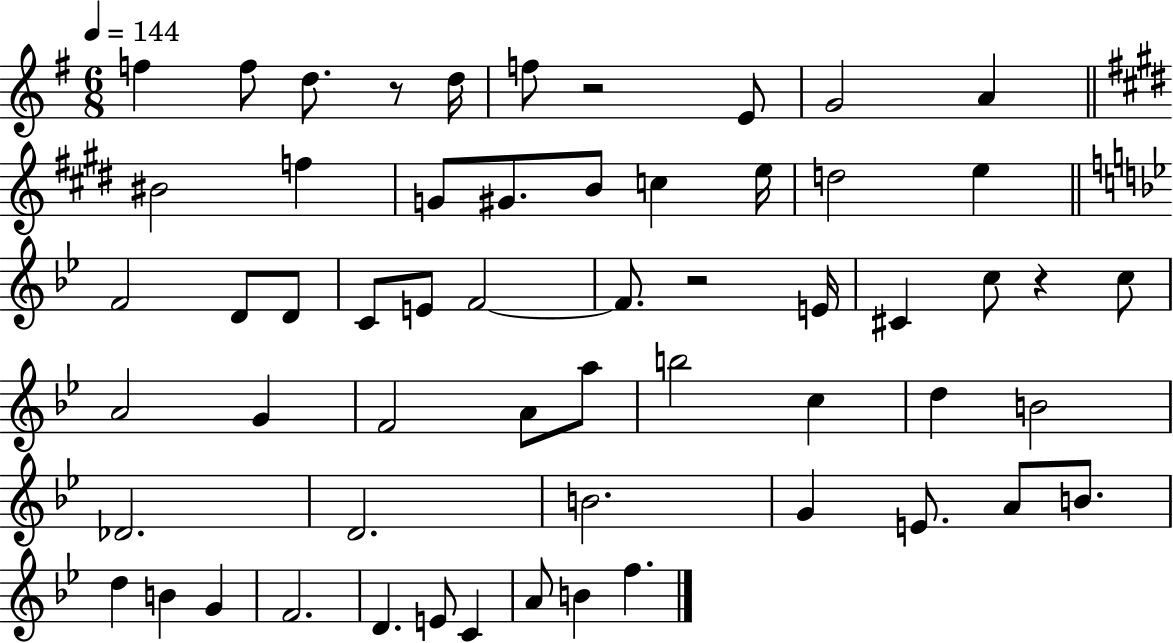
F5/q F5/e D5/e. R/e D5/s F5/e R/h E4/e G4/h A4/q B#4/h F5/q G4/e G#4/e. B4/e C5/q E5/s D5/h E5/q F4/h D4/e D4/e C4/e E4/e F4/h F4/e. R/h E4/s C#4/q C5/e R/q C5/e A4/h G4/q F4/h A4/e A5/e B5/h C5/q D5/q B4/h Db4/h. D4/h. B4/h. G4/q E4/e. A4/e B4/e. D5/q B4/q G4/q F4/h. D4/q. E4/e C4/q A4/e B4/q F5/q.